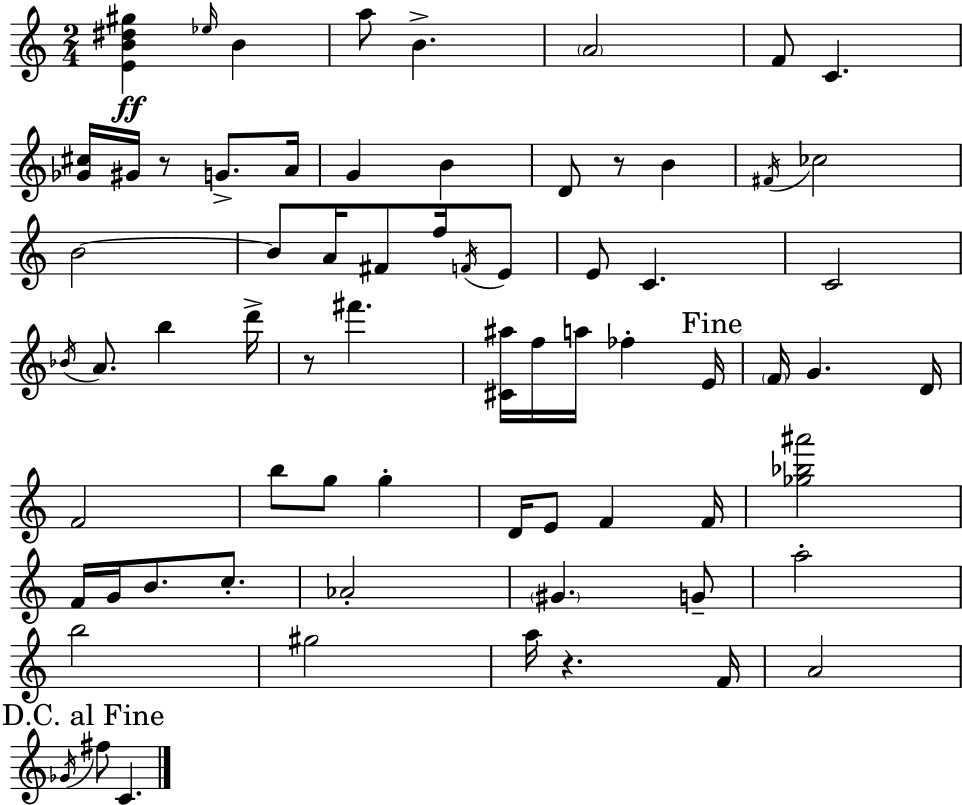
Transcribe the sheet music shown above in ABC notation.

X:1
T:
M:2/4
L:1/8
K:Am
!ff![EB^d^g]2 {_e/2} B2 | a !accent!B3 | A4 | F C3 |
[_G^c]/2 ^G/2 z !accent!=G3/2 A/2 | G2 B2 | D z B2 | {/^F/2} _c4 |
B4- | B A/2 ^F =f/2 {/=F/2} E | E C3 | C4 |
{/_B/2} A3/2 =b2 !accent!d'/2 | z ^f'3 | [^C^a]/2 f/2 =a/2 ._f2 E/2 "^Fine"| F/2 G3 D/2 |
F4 | b g .g2 | D/2 E F2 F/2 | [_g_b^a']4 |
F/2 G/2 B3/2 .c3/2 | ._A4 | ^G3 !tenuto!=G | .a4 |
b4 | ^g4 | a/2 z3 F/2 | A4 |
{/_G/2} ^f C3 "^D.C. al Fine"|]